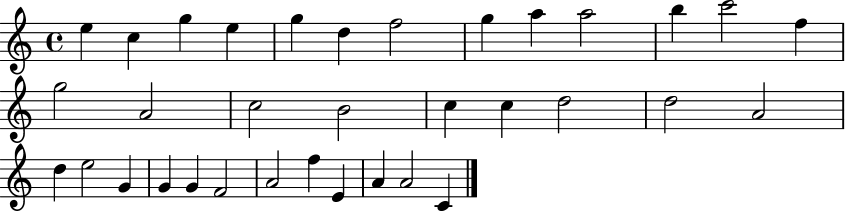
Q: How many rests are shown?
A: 0